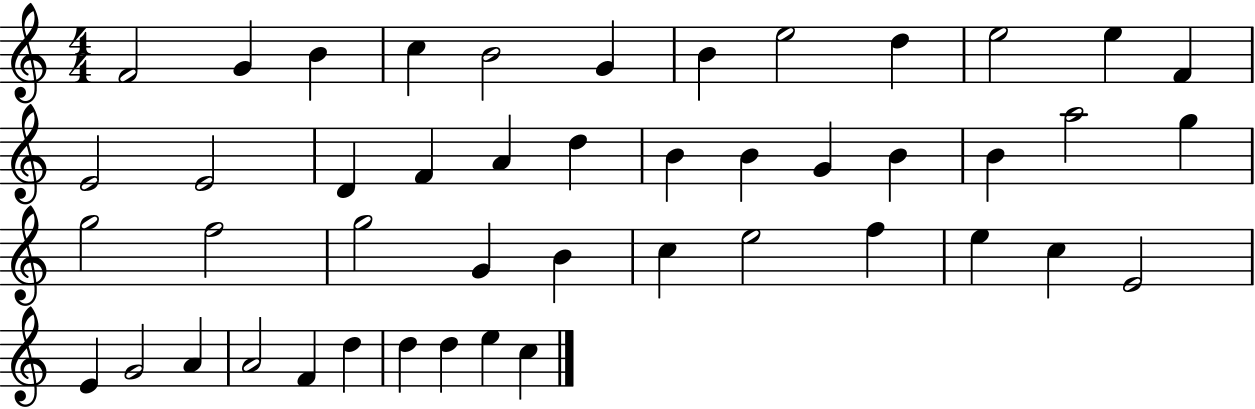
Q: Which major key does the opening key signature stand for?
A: C major